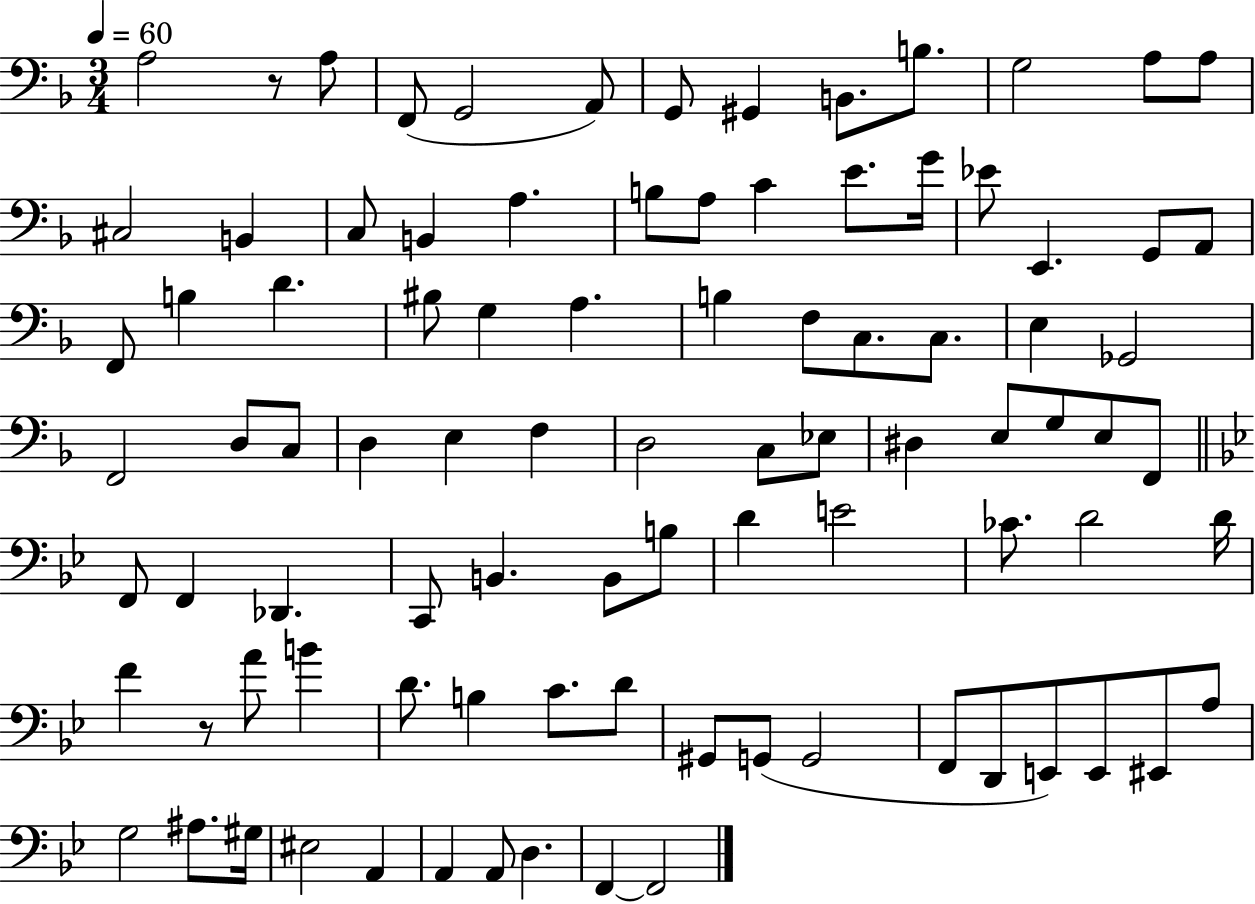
{
  \clef bass
  \numericTimeSignature
  \time 3/4
  \key f \major
  \tempo 4 = 60
  a2 r8 a8 | f,8( g,2 a,8) | g,8 gis,4 b,8. b8. | g2 a8 a8 | \break cis2 b,4 | c8 b,4 a4. | b8 a8 c'4 e'8. g'16 | ees'8 e,4. g,8 a,8 | \break f,8 b4 d'4. | bis8 g4 a4. | b4 f8 c8. c8. | e4 ges,2 | \break f,2 d8 c8 | d4 e4 f4 | d2 c8 ees8 | dis4 e8 g8 e8 f,8 | \break \bar "||" \break \key bes \major f,8 f,4 des,4. | c,8 b,4. b,8 b8 | d'4 e'2 | ces'8. d'2 d'16 | \break f'4 r8 a'8 b'4 | d'8. b4 c'8. d'8 | gis,8 g,8( g,2 | f,8 d,8 e,8) e,8 eis,8 a8 | \break g2 ais8. gis16 | eis2 a,4 | a,4 a,8 d4. | f,4~ f,2 | \break \bar "|."
}